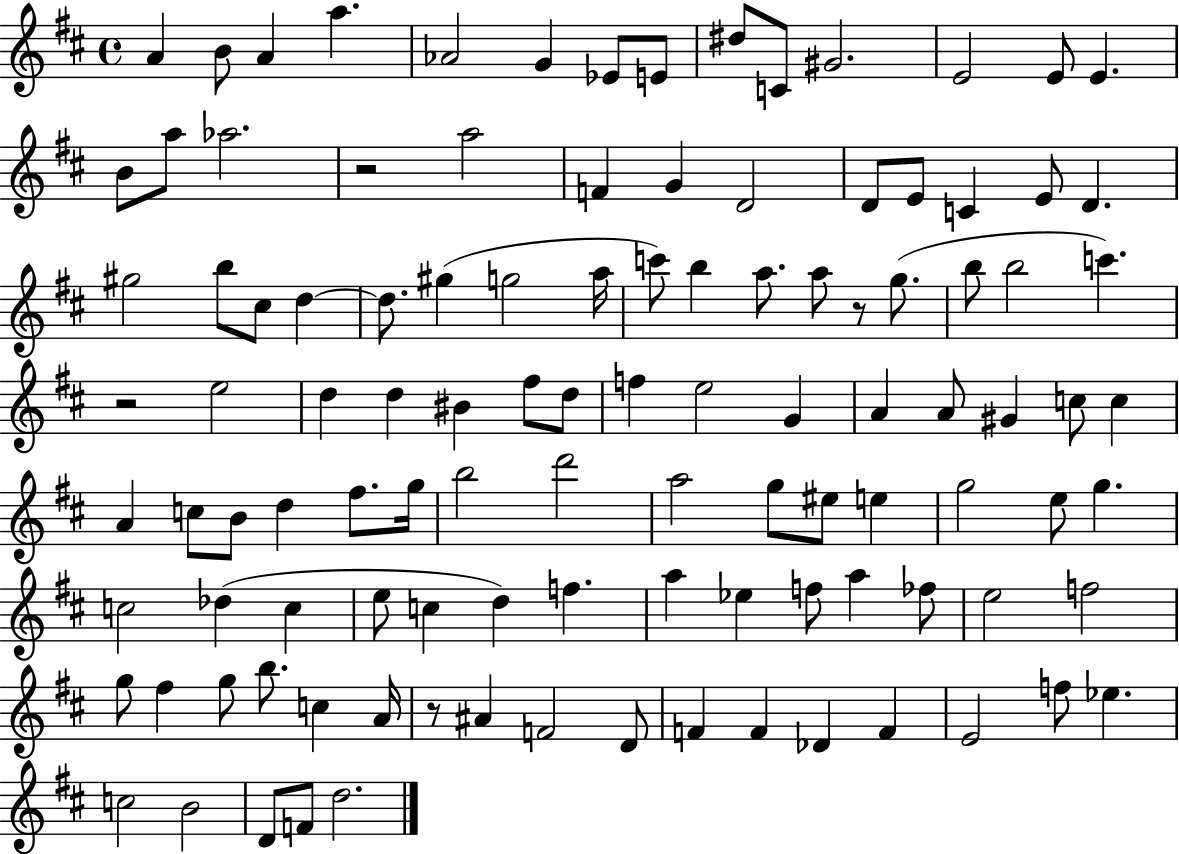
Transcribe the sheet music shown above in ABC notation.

X:1
T:
M:C
L:1/8
K:D
A2 B A2 a3 | _A4 G2 _E =E | ^d =C ^G6 | E4 E E3 |
B a _a6 | z4 a4 | =F2 G2 D4 | D E =C2 E D3 |
^g4 b c d2- | d3/2 (^g2 =g4 a/2 | =c') b2 a3/2 a z (g3/2 | b b4 =c'3) |
z4 e4 | d2 d2 ^B2 f d | =f2 e4 G2 | A2 A ^G2 =c =c2 |
A2 =c B d2 f3/2 g/2 | b4 d'4 | a4 g ^e =e2 | g4 e g3 |
=c4 (_d2 =c2 | e =c2 d2) =f3 | a2 _e2 =f a2 _f | e4 =f4 |
g f2 g b3/2 =c2 A/2 | z ^A2 =F4 D | =F2 =F2 _D2 =F2 | E4 =f _e3 |
=c4 B4 | D =F d6 |]